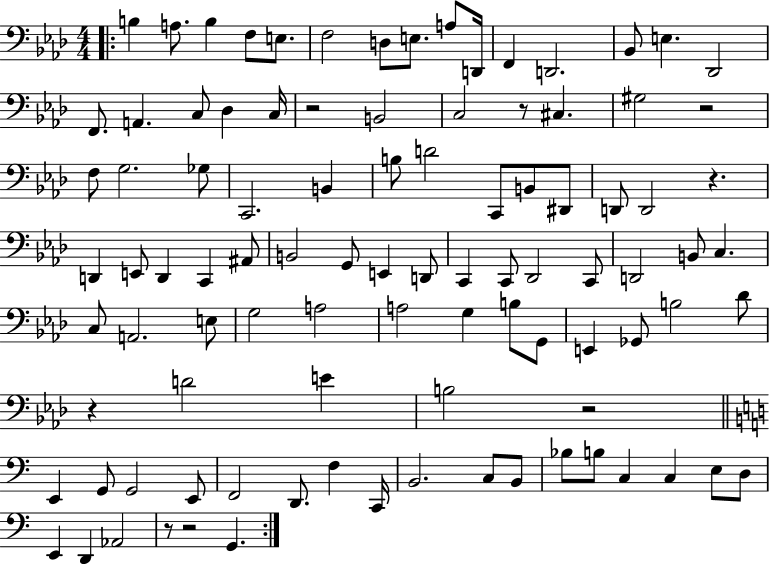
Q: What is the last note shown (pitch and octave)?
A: G2